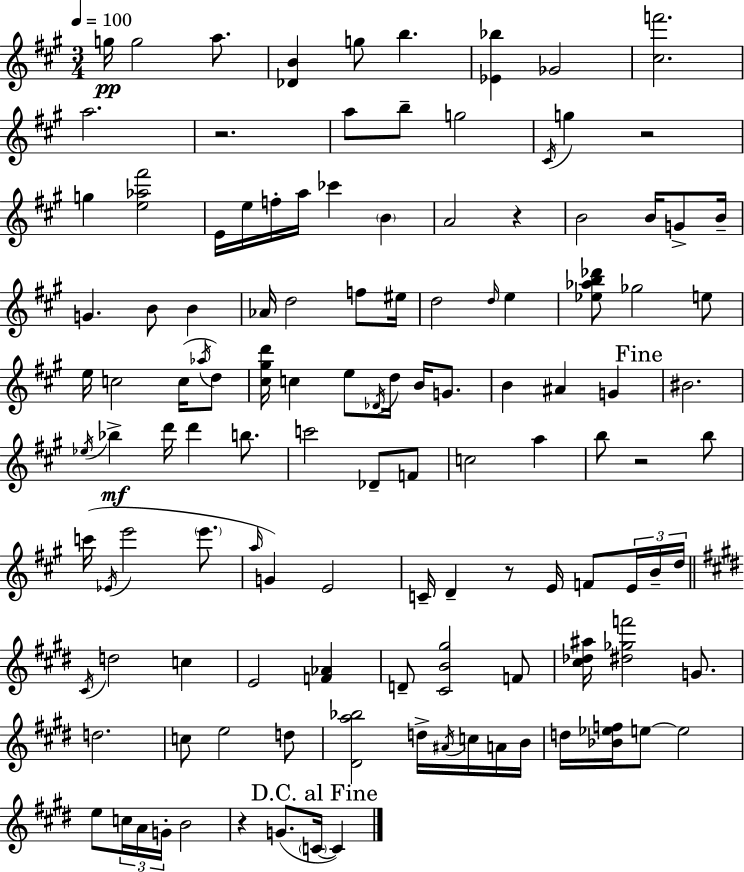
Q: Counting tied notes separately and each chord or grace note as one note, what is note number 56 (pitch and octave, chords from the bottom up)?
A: G4